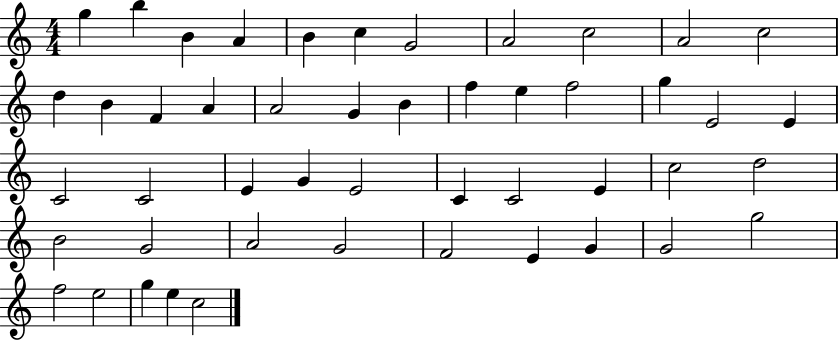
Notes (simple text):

G5/q B5/q B4/q A4/q B4/q C5/q G4/h A4/h C5/h A4/h C5/h D5/q B4/q F4/q A4/q A4/h G4/q B4/q F5/q E5/q F5/h G5/q E4/h E4/q C4/h C4/h E4/q G4/q E4/h C4/q C4/h E4/q C5/h D5/h B4/h G4/h A4/h G4/h F4/h E4/q G4/q G4/h G5/h F5/h E5/h G5/q E5/q C5/h